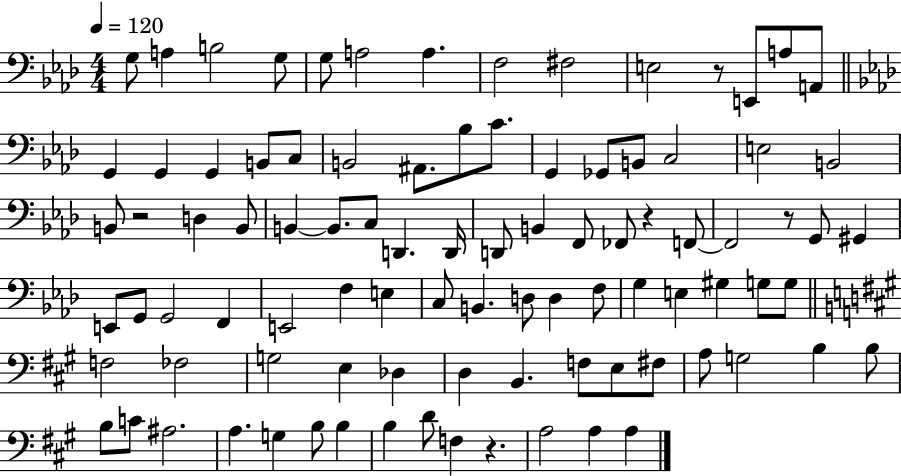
X:1
T:
M:4/4
L:1/8
Q:1/4=120
K:Ab clef=bass
G, =A,2 =B,4 G, | G, =A,4 =A,3 | F,4 ^F,4 | =E,4 z =E,, =A, =A,, ||
K:Fm clef=bass
G,,2 G,,2 G,,2 =B,, C, | =B,,4 ^A,,3/2 _B, C3/2 | G,,2 _G,, =B,, C,4 | =E,4 =B,,4 |
=B,, z4 =D,2 =B,, | =B,,2- =B,,3/2 C, =D,,3 =D,,/2 | =D,, =B,,2 F,, _F,, z2 =F,,- | F,,4 z G,, ^G,,2 |
=E,, G,, G,,4 F,,2 | =E,,4 F,2 =E,2 | C, =B,,3 =D, =D,2 F, | G,2 =E,2 ^G,2 =G, =G, ||
K:A clef=bass
=F,4 _F,4 | =G,4 E,2 _D,2 | D,2 B,,3 =F, E, ^F, | A, =G,4 B,2 B, |
B, =C ^A,6 | A,3 =G,2 B, B,2 | B,2 D =F,2 z3 | A,4 A,2 A,2 |]